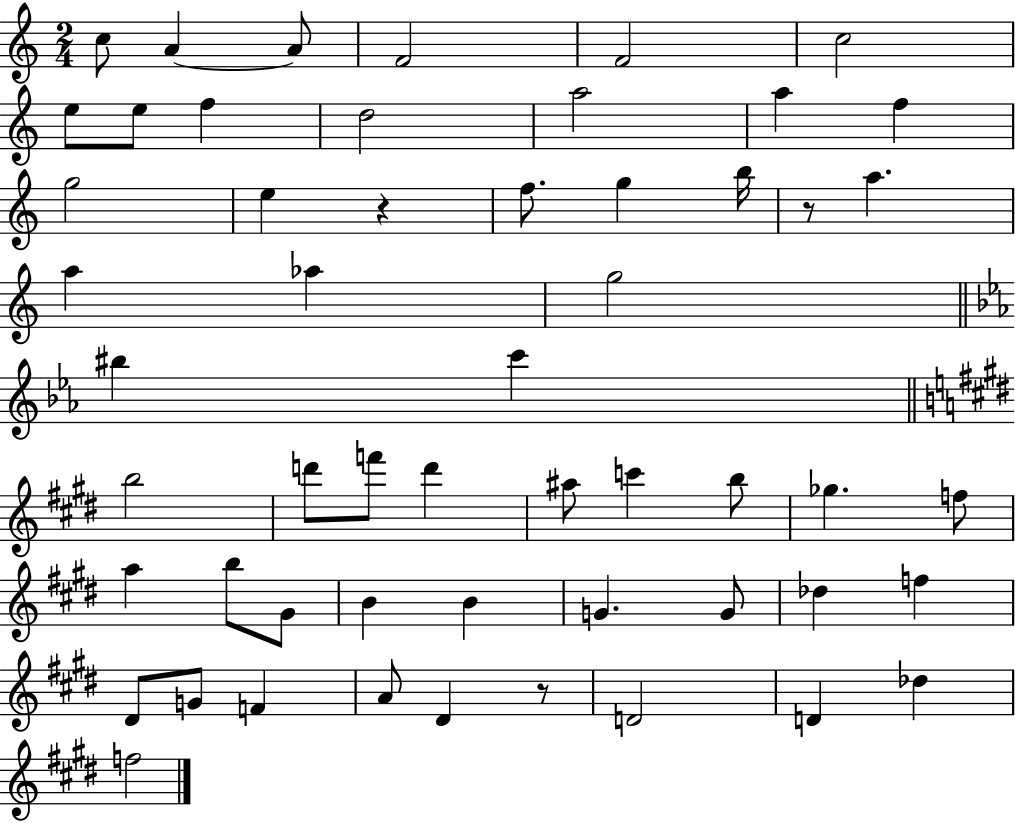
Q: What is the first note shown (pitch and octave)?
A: C5